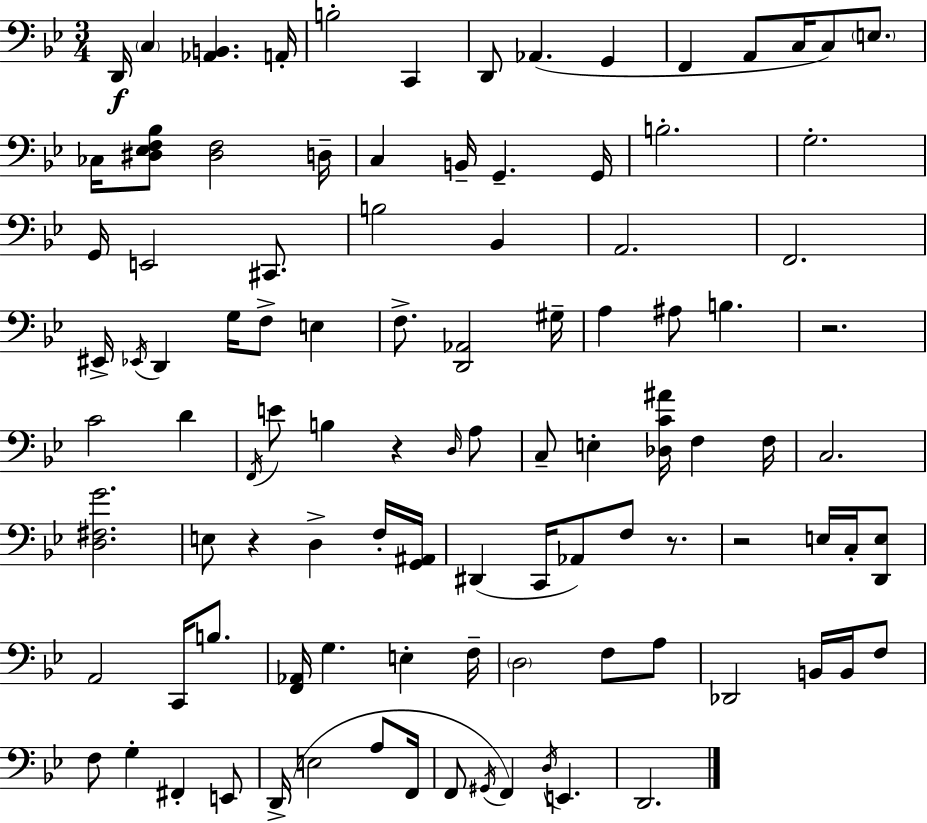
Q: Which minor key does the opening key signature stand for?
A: G minor